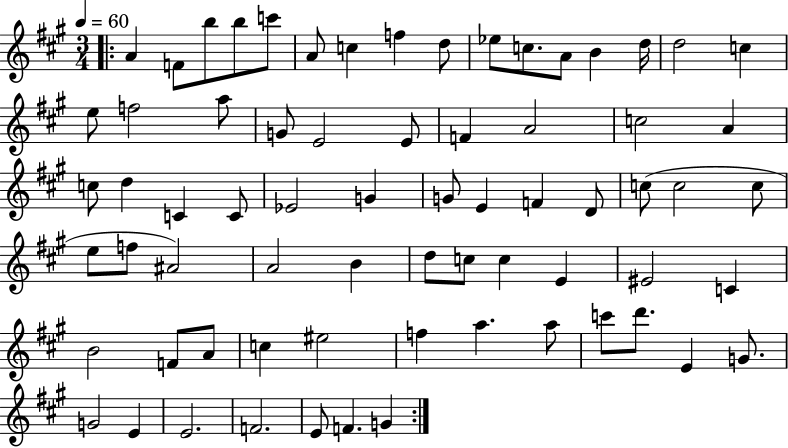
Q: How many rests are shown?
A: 0